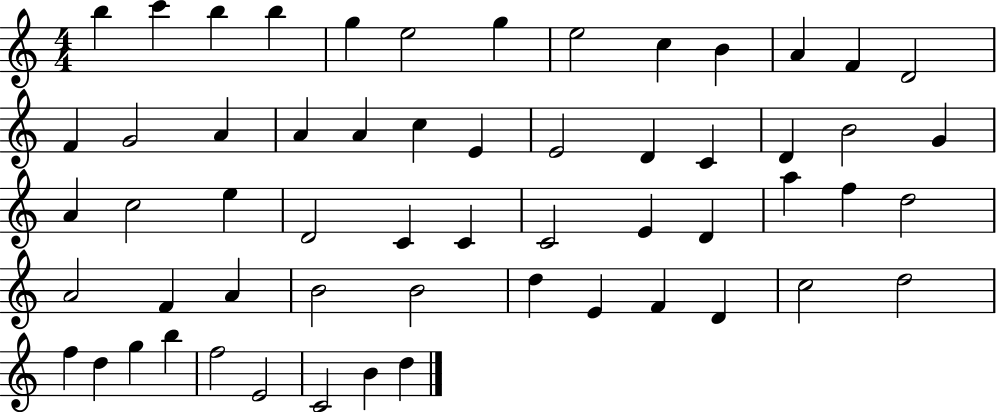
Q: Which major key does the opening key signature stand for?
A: C major